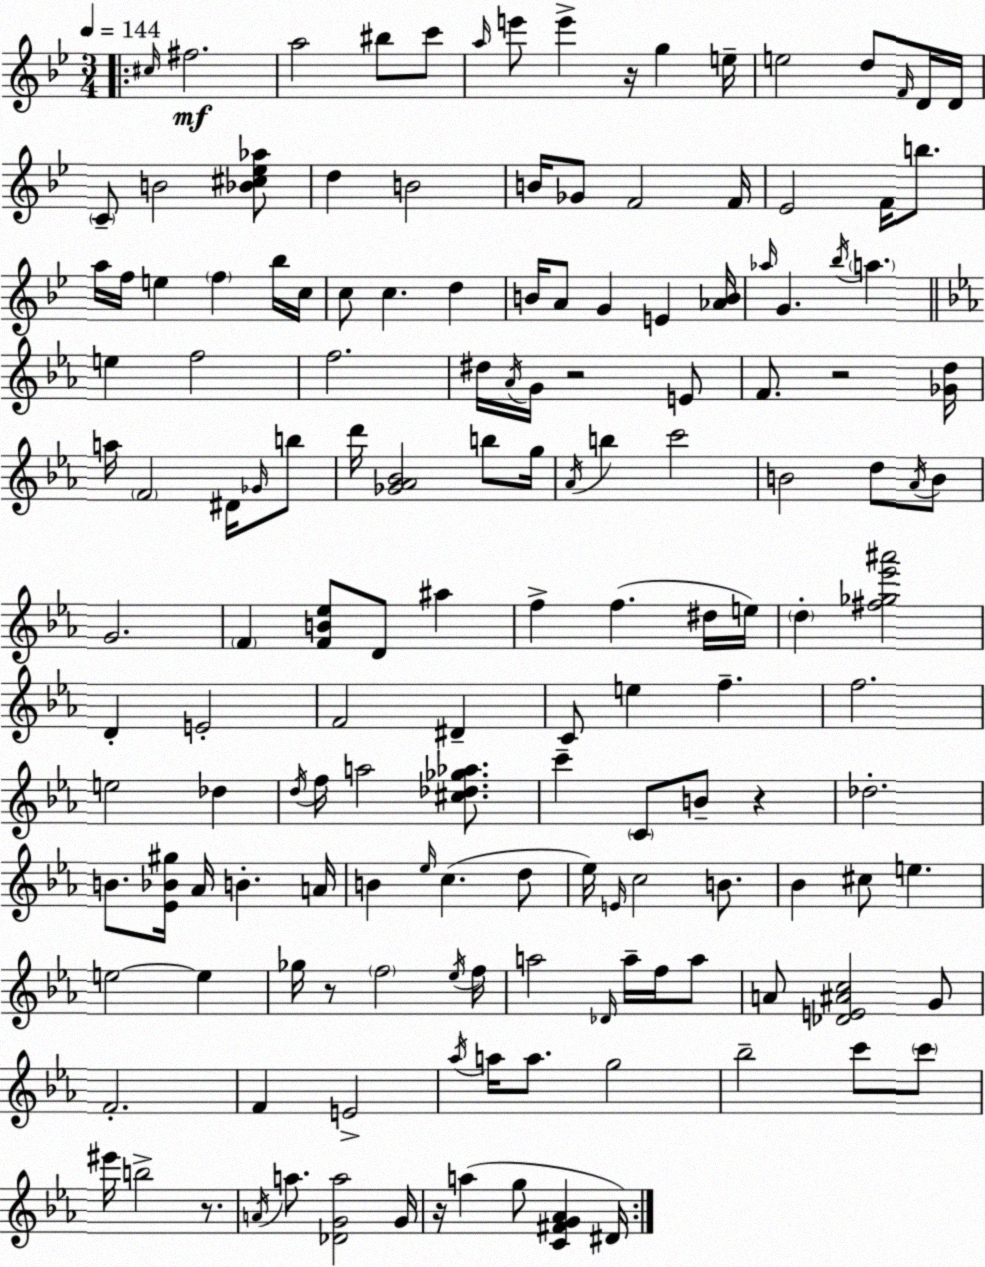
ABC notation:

X:1
T:
M:3/4
L:1/8
Q:1/4=144
K:Gm
|: {^c/2} !mf!^f6 | a4 ^b c' | {a/2} =e' !accent!=e'2 z/2 g2 !tenuto!=e/2 | =e4 d {F/2} D/2 D/2 |
!tenuto!C =B4 [_B^ce_a] | d2 =B4 | =B/2 _G F4 F/2 | E4 F/2 =b3/2 |
a/2 f/2 =e2 f2 b/2 c/2 | c c3 d2 | =B/2 A G2 =E2 [_A=B]/2 | {_a/2} G3 {/b/2} =a3 ||
K:Eb
=e2 f4 | f6 | ^d/2 {/A/2} G/2 z4 =E | F3/2 z4 [_Gd]/2 |
=a/2 F4 ^D/2 {_G/2} =b | d'/2 [_GAB]4 =b =g/2 | {/A/2} =b2 c'4 | =B4 d {/A/2} =B |
G6 | F2 [F=Be] D ^a2 | !accent!f2 (f3 ^d/2 =e/2) | .d2 [^f_ge'^a']4 |
.D2 .=E4 | F4 !tenuto!^D2 | C =e2 !tenuto!f3 | f6 |
=e4 _d2 | {/d/2} f/2 =a4 [^c_d_g_a]3/2 | !tenuto!c'2 C !tenuto!=B z2 | ._d6 |
=B3/2 [E_B^g]/2 A/2 .=B3 =A/2 | =B2 {e/2} (c3 d | e/2) {=E/2} c4 =B3/2 | B2 ^c =e3 |
=e4- =e2 | _g/2 z f4 {/e/2} f/2 | =a4 {_D/2} !tenuto!=a/2 f/2 =a | =A [_D=E^Ac]4 G |
.F6 | F2 !accent!=E4 | {/a/2} =a/2 =a3/2 g4 | !tenuto!b4 c' c' |
^e'/2 !accent!=b4 z3/2 | {/=A/2} =a3/2 [_DG=a]4 G/2 | z/2 (=a2 g [C^FG_A]2 ^D/2) :|